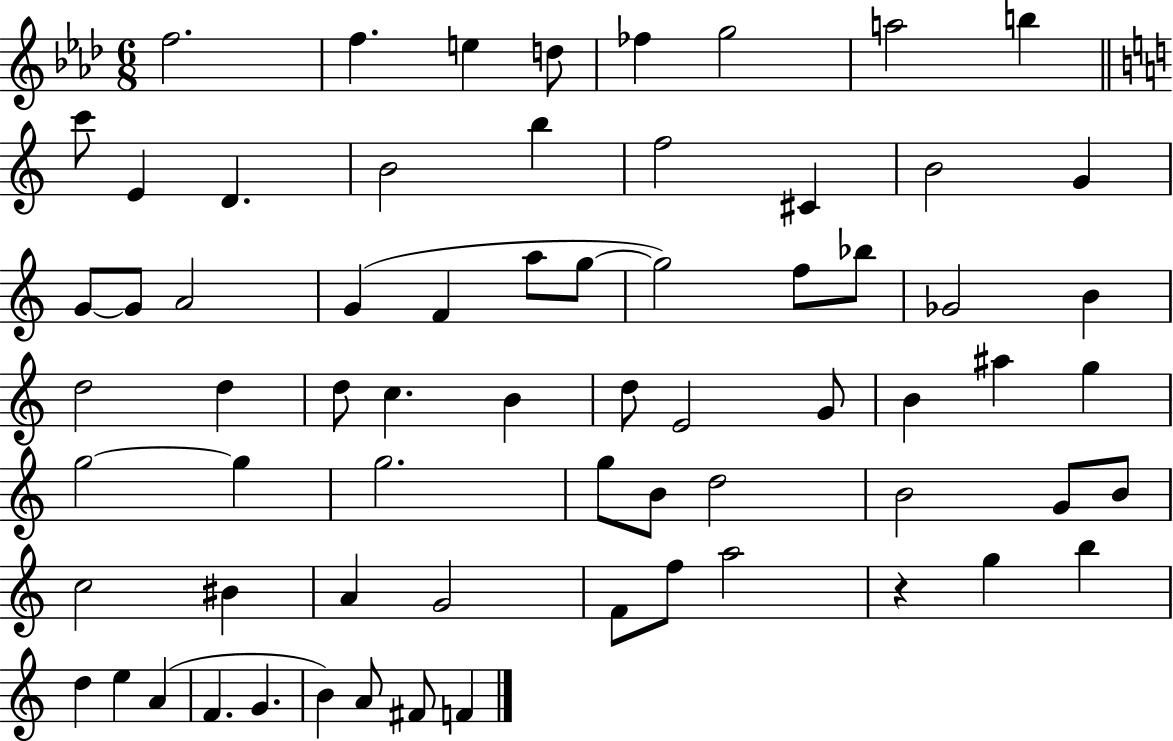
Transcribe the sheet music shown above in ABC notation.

X:1
T:
M:6/8
L:1/8
K:Ab
f6 | f3 =e2 =d | _f2 g4 | =a4 =b2 ||
K:C
c' E2 D3 | B4 b2 | f4 ^C2 | B4 G2 |
G- G A4 | (G2 F2 a g- | g4) f _b | _G4 B2 |
d4 d2 | d c3 B2 | d E4 G | B2 ^a2 g2 |
g4- g2 | g6 | g B d4 | B4 G B |
c4 ^B2 | A2 G4 | F f a4 | z2 g2 b2 |
d2 e2 (A2 | F3 G3 | B2) A ^F =F2 |]